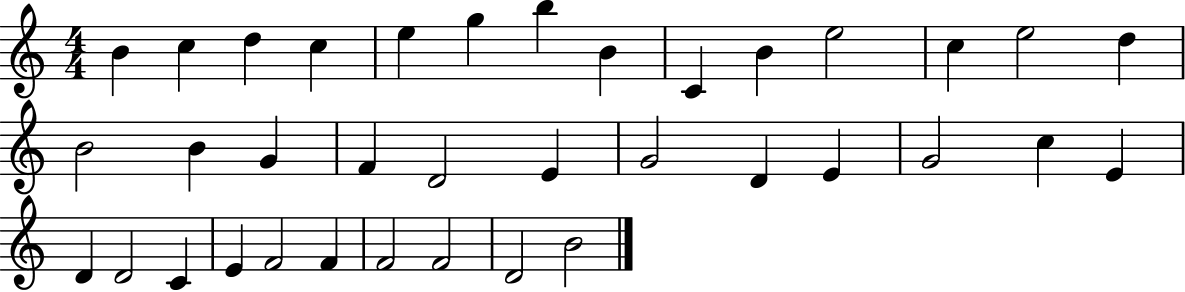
{
  \clef treble
  \numericTimeSignature
  \time 4/4
  \key c \major
  b'4 c''4 d''4 c''4 | e''4 g''4 b''4 b'4 | c'4 b'4 e''2 | c''4 e''2 d''4 | \break b'2 b'4 g'4 | f'4 d'2 e'4 | g'2 d'4 e'4 | g'2 c''4 e'4 | \break d'4 d'2 c'4 | e'4 f'2 f'4 | f'2 f'2 | d'2 b'2 | \break \bar "|."
}